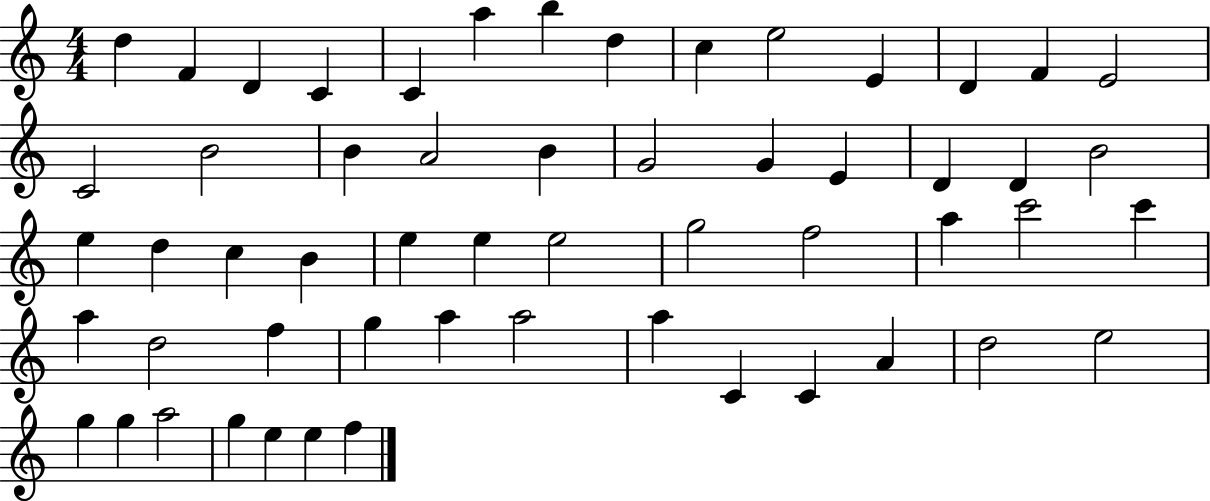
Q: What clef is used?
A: treble